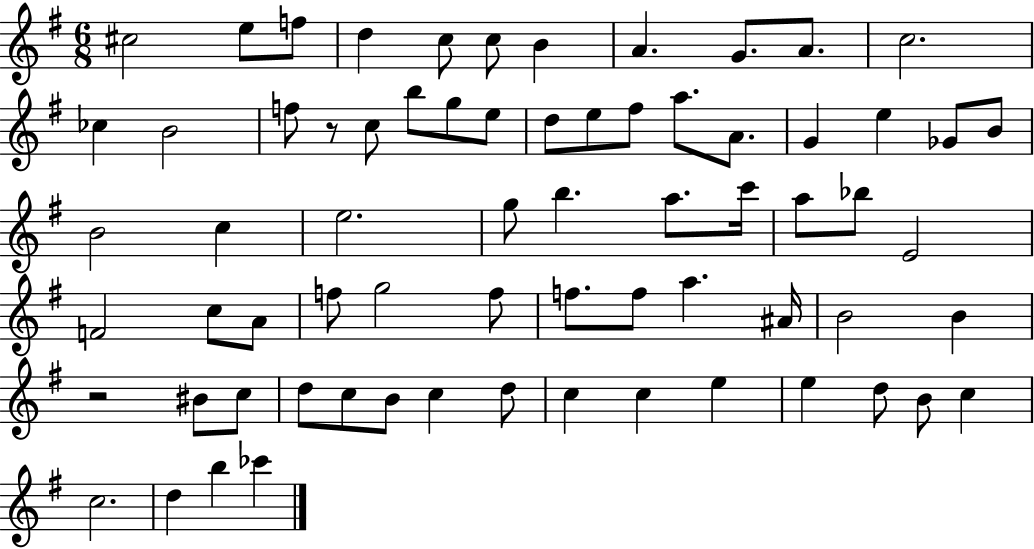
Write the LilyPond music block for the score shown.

{
  \clef treble
  \numericTimeSignature
  \time 6/8
  \key g \major
  cis''2 e''8 f''8 | d''4 c''8 c''8 b'4 | a'4. g'8. a'8. | c''2. | \break ces''4 b'2 | f''8 r8 c''8 b''8 g''8 e''8 | d''8 e''8 fis''8 a''8. a'8. | g'4 e''4 ges'8 b'8 | \break b'2 c''4 | e''2. | g''8 b''4. a''8. c'''16 | a''8 bes''8 e'2 | \break f'2 c''8 a'8 | f''8 g''2 f''8 | f''8. f''8 a''4. ais'16 | b'2 b'4 | \break r2 bis'8 c''8 | d''8 c''8 b'8 c''4 d''8 | c''4 c''4 e''4 | e''4 d''8 b'8 c''4 | \break c''2. | d''4 b''4 ces'''4 | \bar "|."
}